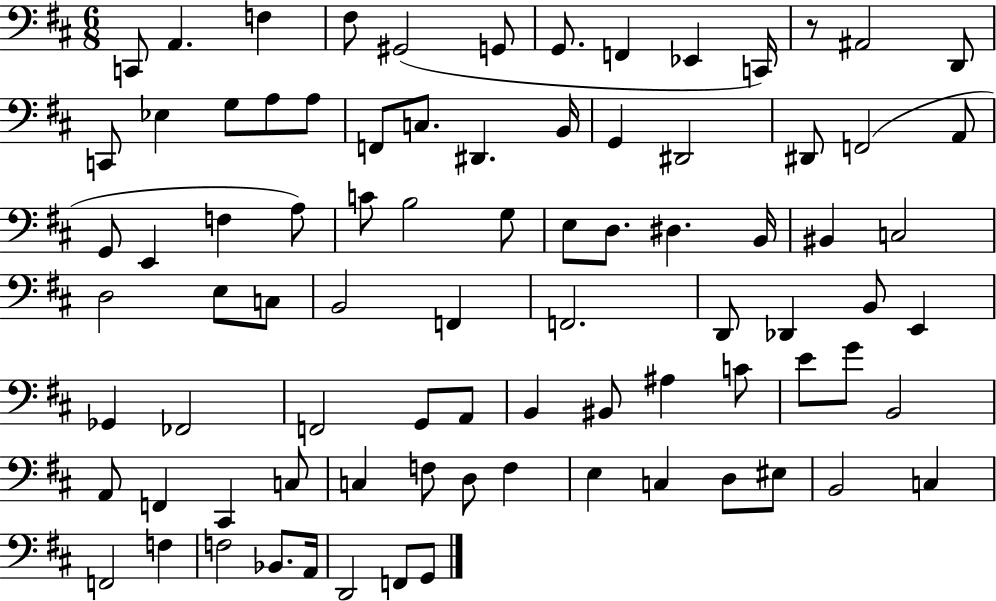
C2/e A2/q. F3/q F#3/e G#2/h G2/e G2/e. F2/q Eb2/q C2/s R/e A#2/h D2/e C2/e Eb3/q G3/e A3/e A3/e F2/e C3/e. D#2/q. B2/s G2/q D#2/h D#2/e F2/h A2/e G2/e E2/q F3/q A3/e C4/e B3/h G3/e E3/e D3/e. D#3/q. B2/s B#2/q C3/h D3/h E3/e C3/e B2/h F2/q F2/h. D2/e Db2/q B2/e E2/q Gb2/q Fb2/h F2/h G2/e A2/e B2/q B#2/e A#3/q C4/e E4/e G4/e B2/h A2/e F2/q C#2/q C3/e C3/q F3/e D3/e F3/q E3/q C3/q D3/e E#3/e B2/h C3/q F2/h F3/q F3/h Bb2/e. A2/s D2/h F2/e G2/e